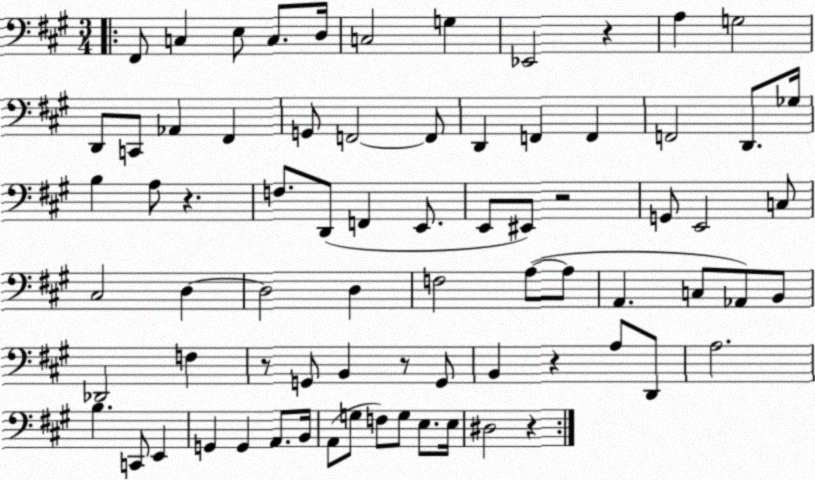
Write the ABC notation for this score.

X:1
T:
M:3/4
L:1/8
K:A clef=bass
|: F,, =C,2 E, =C,3/2 D,/2 | =C,4 =G,2 | _E,,4 z2 | A,2 =G,4 |
D,, =C,, _A,,2 F,,2 | =G,, =F,,4- =F,, | D,,2 =F,,2 =F,,2 | =F,,4 D,,3/2 _G,/2 |
B,2 A, z3 | =F,3/2 (D,, =F,,2 E,,3/2 | E,, ^E,,) z4 | =G,, E,,4 =C, |
C,4 D,2- | D,4 D,2 | =F,4 (A,- A, | A,,3 =C, _A,,) B,, |
_D,,4 =F,2 | z =G,, B,,2 z =G,, | B,,2 z2 A, D,, | A,6 |
B,3 =C,, E,,2 | =G,,2 =G,,2 A,,3/2 B,,/2 | (A,, =G, =F,) =G, E,3/2 E,/2 | ^D,4 z2 :|